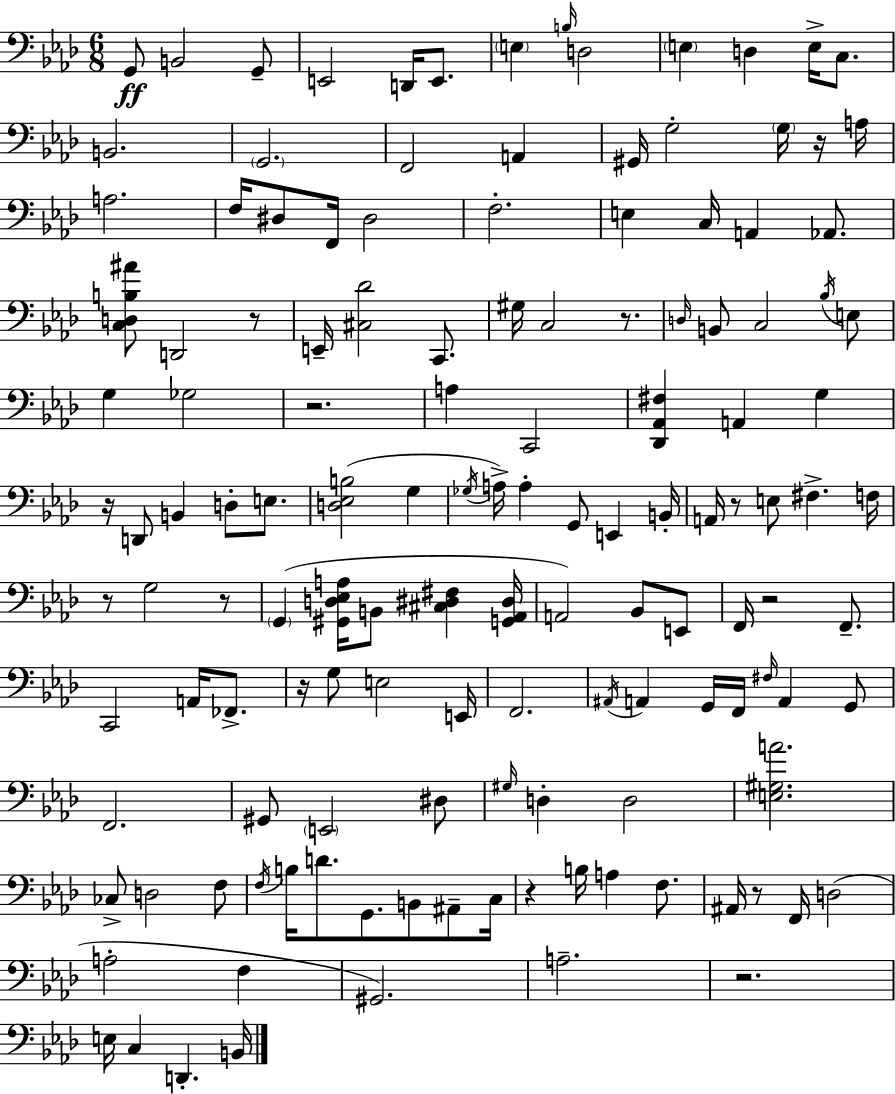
X:1
T:
M:6/8
L:1/8
K:Fm clef=bass
!ff!G,, =B,,4 !tenuto!G,, | =E,,4 =D,,/2 =E,,3/2 | =E,2 {=B,/2} =D,4 | =E,2 =D,2 !accent!=E,/2 C,3/2 |
=B,,6 | G,,6 | F,,4 =A,,2 | ^G,,/2 .=G,4 =G,/2 z/2 =A,/2 |
=A,6 | F,/2 ^D, F,,/2 ^D,4 | .F,6 | =E,2 C,/2 =A,,2 _A,,3/2 |
[C,=D,=B,^A] =D,,4 z | !tenuto!=E,,/2 [^C,D]4 =C,,3/2 | ^G,/2 C,4 z3/2 | {=D,/2} =B,, C,4 {/_B,/2} =E, |
G,2 _G,4 | z6 | =A,2 C,,4 | [D,,A,,^F,]2 =A,,2 G,2 |
z/2 =D,, =B,,2 .=D, =E,3/2 | ([=D,E,=B,]4 G,2 | {/_G,/2} !accent!=A,/2) .=A,2 =G,, =E,,2 .=B,,/2 | =A,,/2 z =E, !accent!^F,3 =F,/2 |
z G,4 z | (G,,2 [^G,,=D,E,=A,]/2 =B,, [^C,^D,^F,]2 [=G,,_A,,^D,]/2 | =A,,4) B,, =E,, | F,,/2 z4 !tenuto!F,,3/2 |
C,,4 =A,,/2 !accent!_F,,3/2 | z/2 G, =E,4 =E,,/2 | F,,6 | {/^A,,/2} =A,,2 G,,/2 F,,/2 {^F,/2} =A,,2 G,, |
F,,6 | ^G,, =E,,4 ^D, | {^G,/2} .=D,2 =D,4 | [=E,^G,=A]6 |
!accent!_C, =D,4 F, | {/F,/2} =B,/2 =D3/2 G,,3/2 =B,, !tenuto!^A,, C,/2 | z2 =B,/2 =A,2 F,3/2 | ^A,,/2 z F,,/2 (=D,4 |
.=A,4 F,2 | ^G,,6) | !tenuto!=A,6 | z6 |
=E,/2 C,2 .=D,,3 =B,,/2 |]